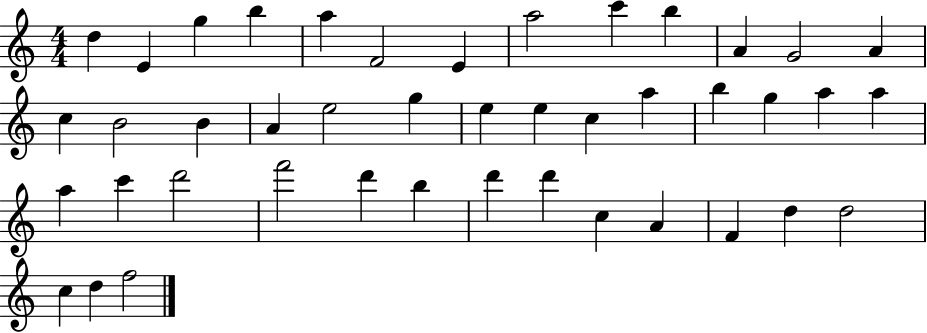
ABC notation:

X:1
T:
M:4/4
L:1/8
K:C
d2 E2 g2 b2 | a2 F4 E2 | a4 c'2 b2 | A2 G4 A2 |
c2 B4 B2 | A2 e4 g2 | e2 e2 c2 a2 | b2 g2 a2 a2 |
a2 c'2 d'4 | f'4 d'2 b2 | d'2 d'2 c2 A2 | F2 d2 d4 |
c2 d2 f4 |]